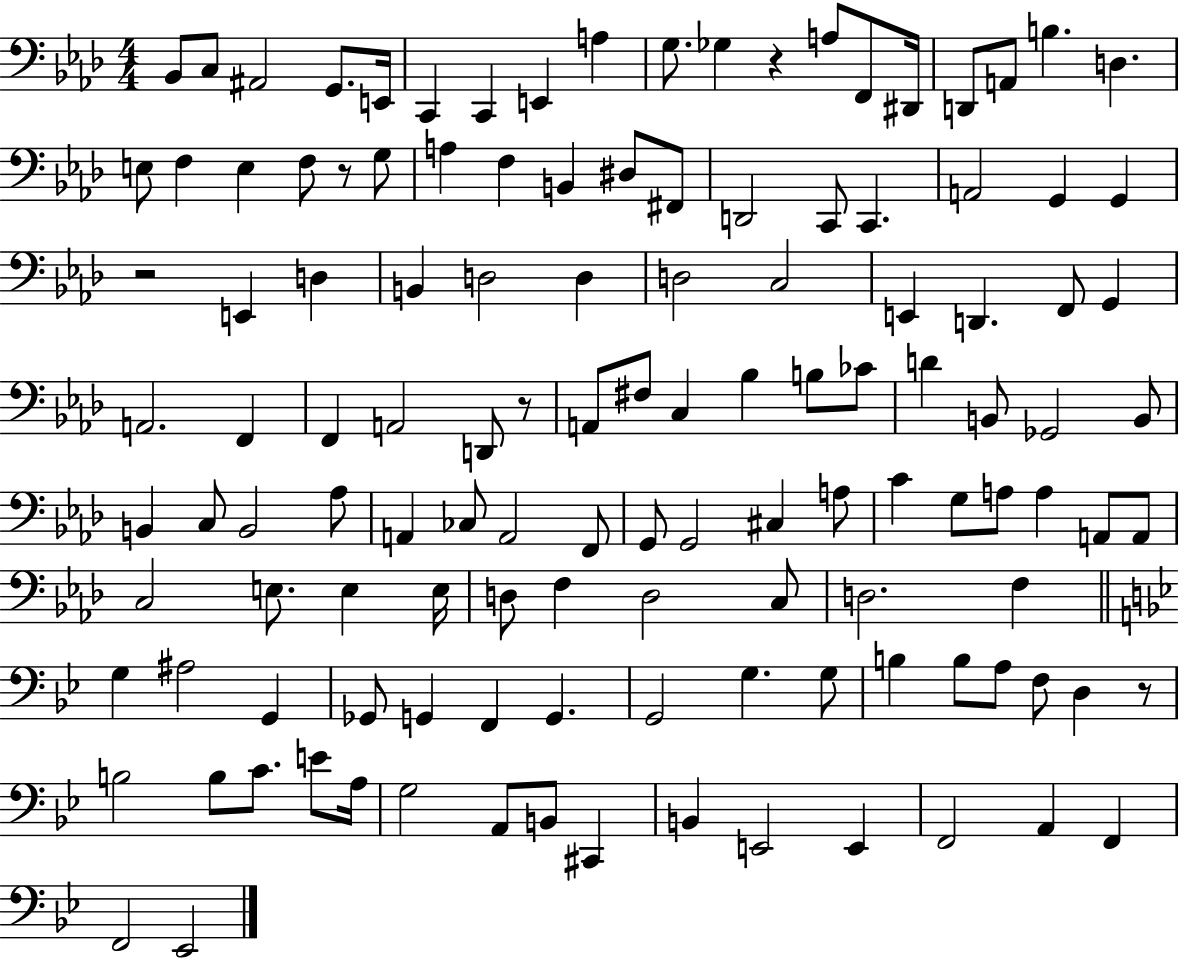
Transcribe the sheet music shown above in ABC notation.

X:1
T:
M:4/4
L:1/8
K:Ab clef=bass
B,, C, ^A,,4 G,,3/2 =E,,/2 | C,,2 C,,2 =E,,2 =A,2 | G,3/2 _G,2 z2 =A, F,, ^D,,/2 | =D,, =A,, =B,3 =D,3 |
=E, F,2 =E,2 F, z G, | =A,2 F,2 =B,,2 ^D, ^F,, | =D,,4 C,, C,,3 | =A,,4 G,,2 G,,2 |
z4 =E,,2 =D,2 | =B,,2 =D,4 =D,2 | =D,4 C,4 | =E,,2 =D,,3 F,, G,,2 |
=A,,6 F,,2 | F,,2 =A,,4 =D,, z | =A,, ^F, C,2 B,2 =B, _C | =D2 =B,, _G,,4 =B,, |
=B,,2 C, =B,,4 A, | =A,,2 _C, =A,,4 F,, | G,, G,,4 ^C,2 =A, | C2 G, =A, =A,2 =A,, =A,, |
C,4 =E,3/2 =E,2 =E,/2 | =D, F,2 =D,4 C, | =D,6 F,2 ||
K:Bb clef=bass
G,2 ^A,4 G,,2 | _G,, =G,,2 F,,2 =G,,3 | G,,4 G,3 G, | =B,2 =B, A, F, D,2 z |
=B,4 =B, C3/2 =E A,/2 | G,4 A,, =B,, ^C,,2 | =B,,2 =E,,4 =E,,2 | F,,4 A,,2 F,,2 |
F,,4 E,,4 |]